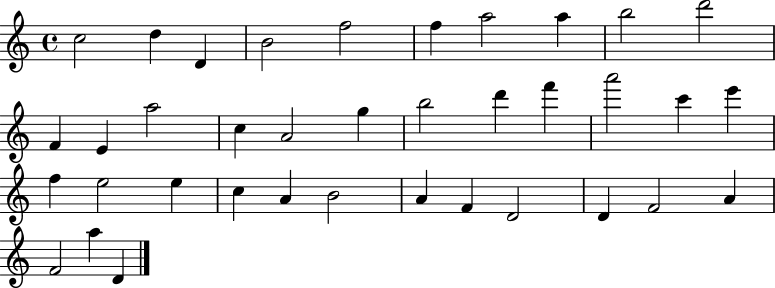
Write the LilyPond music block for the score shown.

{
  \clef treble
  \time 4/4
  \defaultTimeSignature
  \key c \major
  c''2 d''4 d'4 | b'2 f''2 | f''4 a''2 a''4 | b''2 d'''2 | \break f'4 e'4 a''2 | c''4 a'2 g''4 | b''2 d'''4 f'''4 | a'''2 c'''4 e'''4 | \break f''4 e''2 e''4 | c''4 a'4 b'2 | a'4 f'4 d'2 | d'4 f'2 a'4 | \break f'2 a''4 d'4 | \bar "|."
}